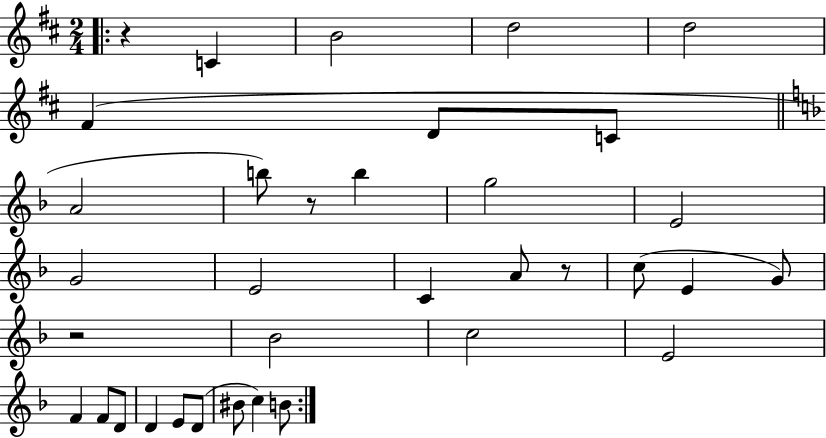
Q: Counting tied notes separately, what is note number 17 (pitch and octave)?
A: C5